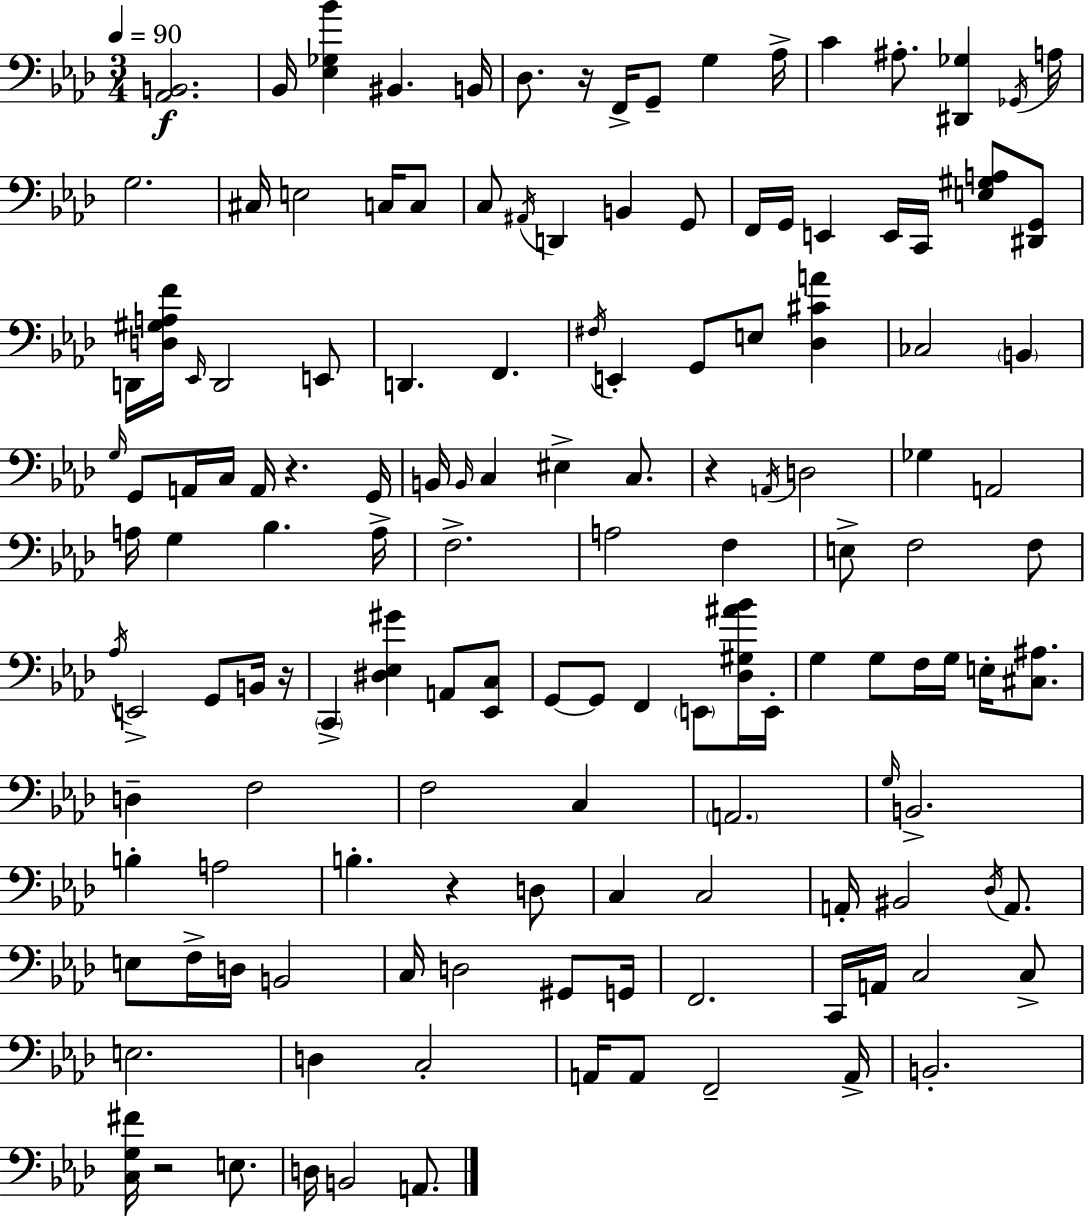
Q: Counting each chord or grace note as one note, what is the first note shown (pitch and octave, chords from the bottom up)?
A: [Ab2,B2]